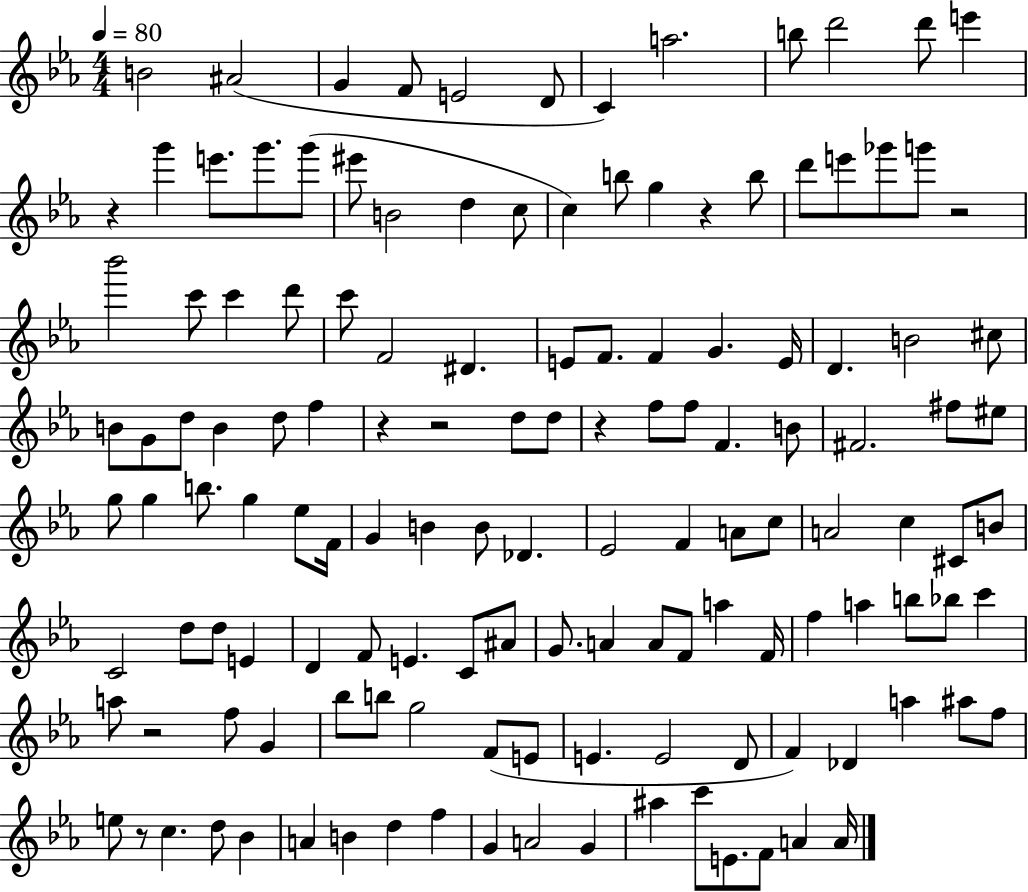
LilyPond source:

{
  \clef treble
  \numericTimeSignature
  \time 4/4
  \key ees \major
  \tempo 4 = 80
  b'2 ais'2( | g'4 f'8 e'2 d'8 | c'4) a''2. | b''8 d'''2 d'''8 e'''4 | \break r4 g'''4 e'''8. g'''8. g'''8( | eis'''8 b'2 d''4 c''8 | c''4) b''8 g''4 r4 b''8 | d'''8 e'''8 ges'''8 g'''8 r2 | \break bes'''2 c'''8 c'''4 d'''8 | c'''8 f'2 dis'4. | e'8 f'8. f'4 g'4. e'16 | d'4. b'2 cis''8 | \break b'8 g'8 d''8 b'4 d''8 f''4 | r4 r2 d''8 d''8 | r4 f''8 f''8 f'4. b'8 | fis'2. fis''8 eis''8 | \break g''8 g''4 b''8. g''4 ees''8 f'16 | g'4 b'4 b'8 des'4. | ees'2 f'4 a'8 c''8 | a'2 c''4 cis'8 b'8 | \break c'2 d''8 d''8 e'4 | d'4 f'8 e'4. c'8 ais'8 | g'8. a'4 a'8 f'8 a''4 f'16 | f''4 a''4 b''8 bes''8 c'''4 | \break a''8 r2 f''8 g'4 | bes''8 b''8 g''2 f'8( e'8 | e'4. e'2 d'8 | f'4) des'4 a''4 ais''8 f''8 | \break e''8 r8 c''4. d''8 bes'4 | a'4 b'4 d''4 f''4 | g'4 a'2 g'4 | ais''4 c'''8 e'8. f'8 a'4 a'16 | \break \bar "|."
}